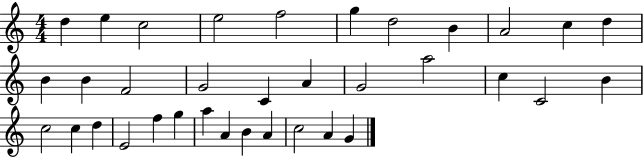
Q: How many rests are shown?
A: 0